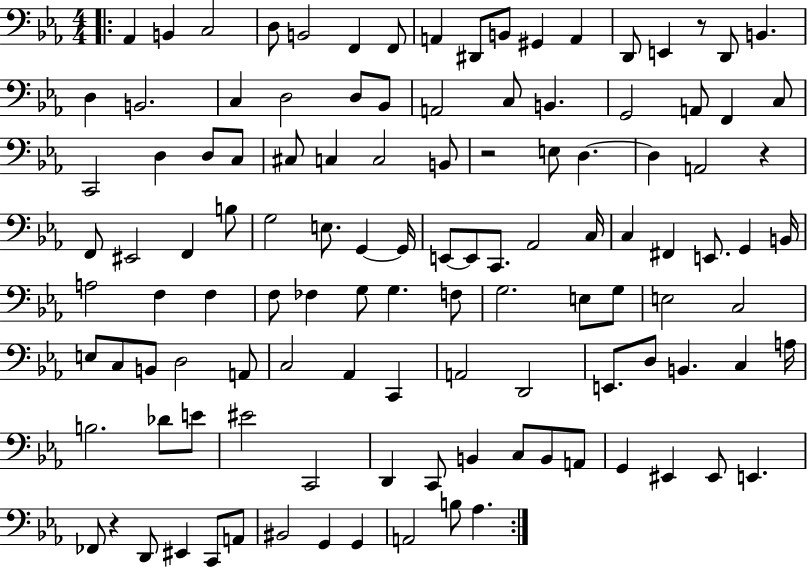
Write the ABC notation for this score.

X:1
T:
M:4/4
L:1/8
K:Eb clef=bass
|: A,,2 =B,,2 C,4 | D, =B,,4 F,,2 F,, | =A,,2 ^D,, =B,, ^G,,2 =A,,2 | D,, =E,,2 z D,, =B,,3 |
D,2 =B,,6 | C,2 D,4 D, B,, | =A,,4 C, =B,,3 | G,,4 =A,, F,,2 C, |
C,,4 D,2 D, C, | ^C, =C,2 =C,4 =B,, | z4 =E, D,3- | D,2 =A,,4 z2 |
F,, ^E,,4 F,,2 =B, | G,4 =E,3/2 G,,2- G,,/2 | =E,,- =E,, C,,3/2 A,,4 C,/2 | C,2 ^F,,2 =E,,3/2 G,,2 =B,,/2 |
=A,4 F,2 F,2 | F, _F,2 G, G,3 =F, | G,6 =E, G, | =E,4 C,4 |
=E, C, =B,, D,4 =A,, | C,4 A,,2 C,,2 | =A,,4 D,,4 | =E,,3/2 D, =B,,3 C,2 =A,/2 |
=B,6 _D =E | ^E4 C,,4 | D,,2 C,, =B,,2 C, =B,, =A,, | G,,2 ^E,,2 ^E,, =E,,3 |
_F,, z2 D,, ^E,,2 C,, =A,, | ^B,,4 G,,2 G,,2 | =A,,4 =B, _A,3 :|